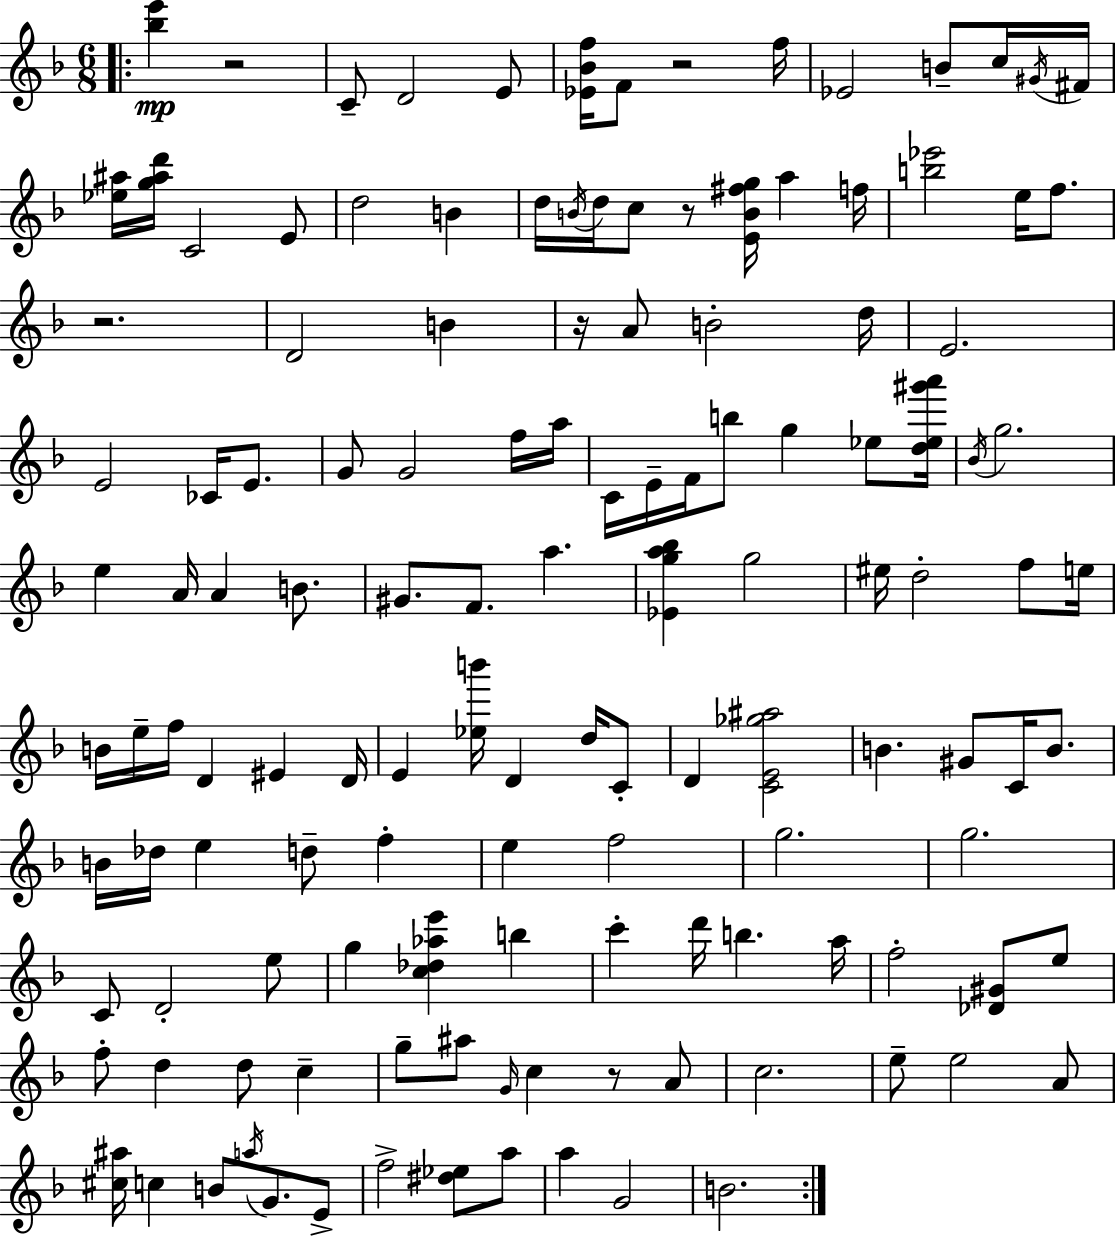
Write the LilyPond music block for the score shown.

{
  \clef treble
  \numericTimeSignature
  \time 6/8
  \key d \minor
  \repeat volta 2 { \bar ".|:" <bes'' e'''>4\mp r2 | c'8-- d'2 e'8 | <ees' bes' f''>16 f'8 r2 f''16 | ees'2 b'8-- c''16 \acciaccatura { gis'16 } fis'16 | \break <ees'' ais''>16 <g'' ais'' d'''>16 c'2 e'8 | d''2 b'4 | d''16 \acciaccatura { b'16 } d''16 c''8 r8 <e' b' fis'' g''>16 a''4 f''16 | <b'' ees'''>2 e''16 f''8. | \break r2. | d'2 b'4 | r16 a'8 b'2-. d''16 | e'2. | \break e'2 ces'16 e'8. | g'8 g'2 f''16 a''16 | c'16 e'16-- f'16 b''8 g''4 ees''8 <d'' ees'' gis''' a'''>16 | \acciaccatura { bes'16 } g''2. | \break e''4 a'16 a'4 b'8. | gis'8. f'8. a''4. | <ees' g'' a'' bes''>4 g''2 | eis''16 d''2-. f''8 e''16 | \break b'16 e''16-- f''16 d'4 eis'4 d'16 | e'4 <ees'' b'''>16 d'4 d''16 c'8-. | d'4 <c' e' ges'' ais''>2 | b'4. gis'8 c'16 b'8. | \break b'16 des''16 e''4 d''8-- f''4-. | e''4 f''2 | g''2. | g''2. | \break c'8 d'2-. e''8 | g''4 <c'' des'' aes'' e'''>4 b''4 | c'''4-. d'''16 b''4. a''16 | f''2-. <des' gis'>8 e''8 | \break f''8-. d''4 d''8 c''4-- | g''8-- ais''8 \grace { g'16 } c''4 r8 a'8 | c''2. | e''8-- e''2 a'8 | \break <cis'' ais''>16 c''4 b'8 \acciaccatura { a''16 } g'8. e'8-> | f''2-> <dis'' ees''>8 a''8 | a''4 g'2 | b'2. | \break }
}